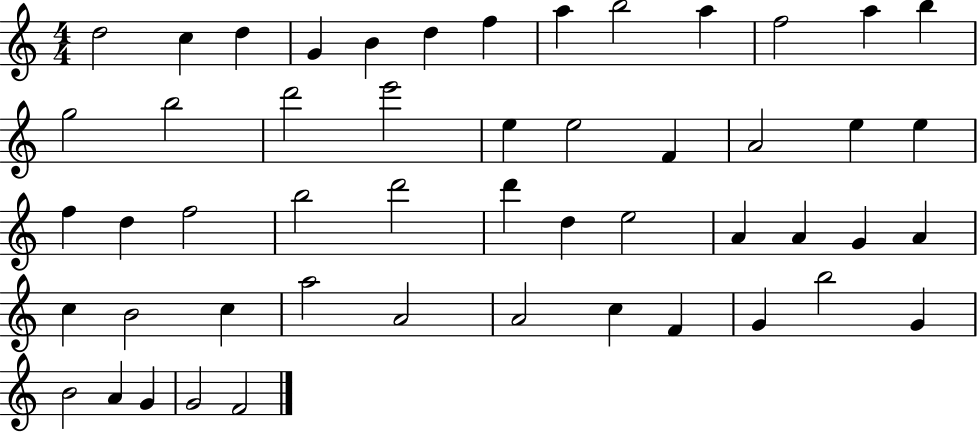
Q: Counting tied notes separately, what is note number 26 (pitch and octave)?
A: F5